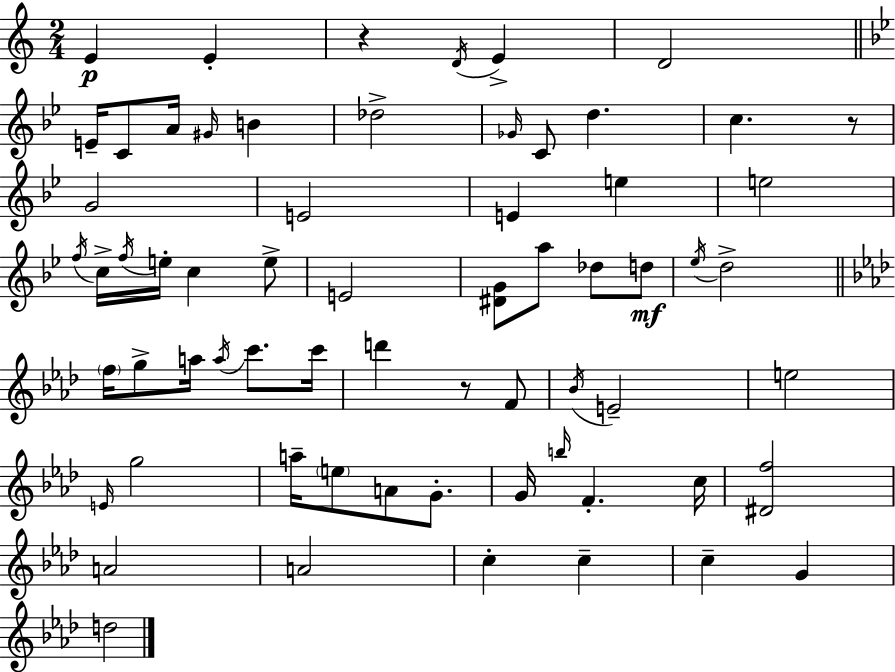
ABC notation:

X:1
T:
M:2/4
L:1/8
K:Am
!p!E2 .E2 | z2 {/D/2} !accent!E2 | D4 ||
K:Bb
!tenuto!=E/2 C A/2 {^G/2} =B2 | !accent!_d4 | {_G/2} C d3 | c3 z |
G4 | =E4 | =E2 =e2 | =e4 |
{/f/2} !accent!c/2 {/f/2} .=e/2 c2 !accent!=e | =E4 | [^DG] a _d !mf!=d | {/e/2} !accent!d4 ||
K:Ab
f/2 !accent!g =a/2 {/=a/2} c'3/2 c'/2 | =d'2 z F | {/B/2} !tenuto!=E4 | =e4 |
{=E/2} g4 | !tenuto!=a/2 =e =A .G3/2 | G/2 {=b/2} .F3 c/2 | [^Df]4 |
=A4 | =A4 | .c2 !tenuto!c2 | !tenuto!c2 G2 |
=d4 |]